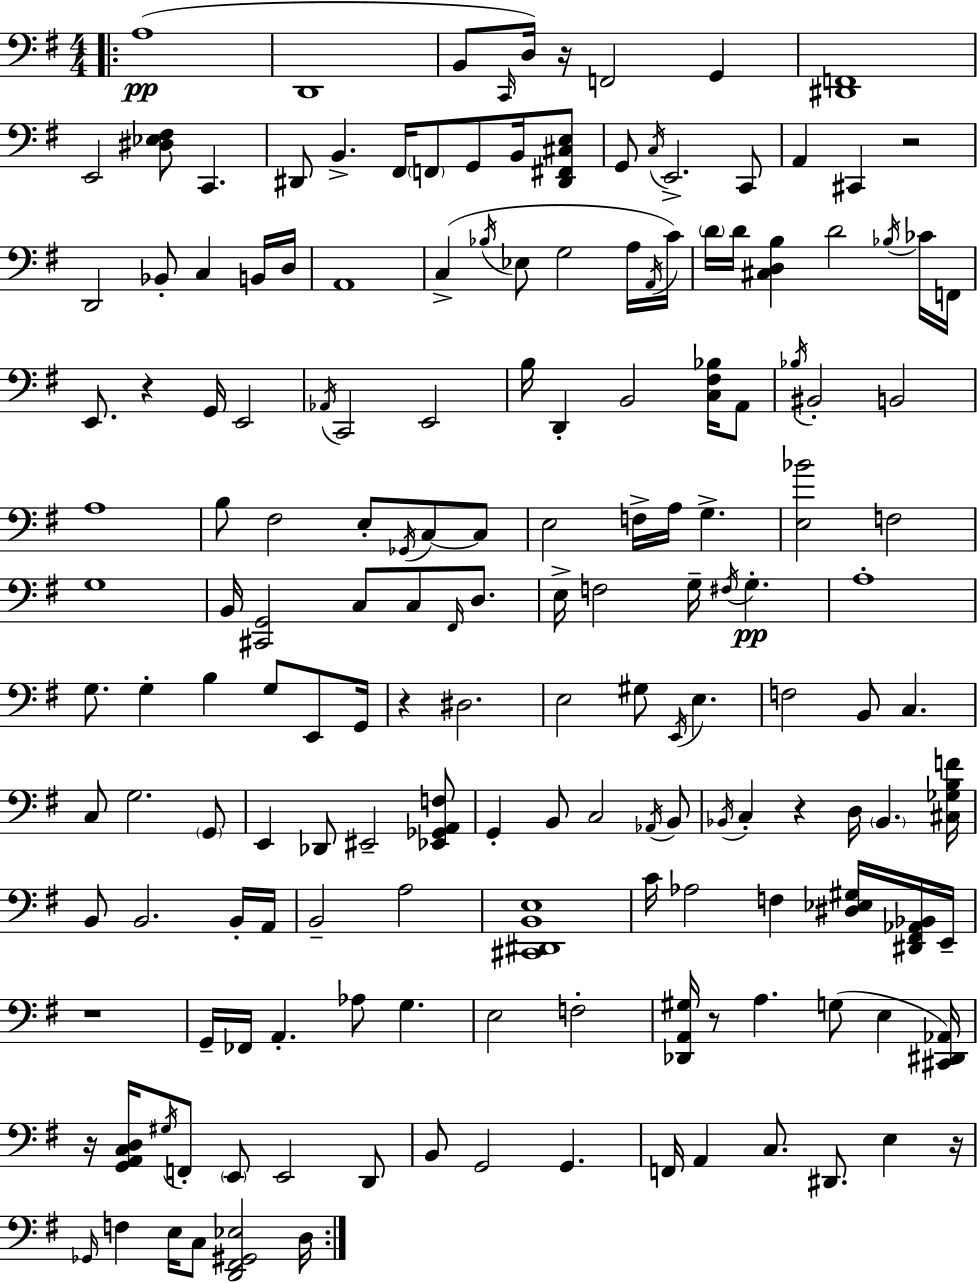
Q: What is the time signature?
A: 4/4